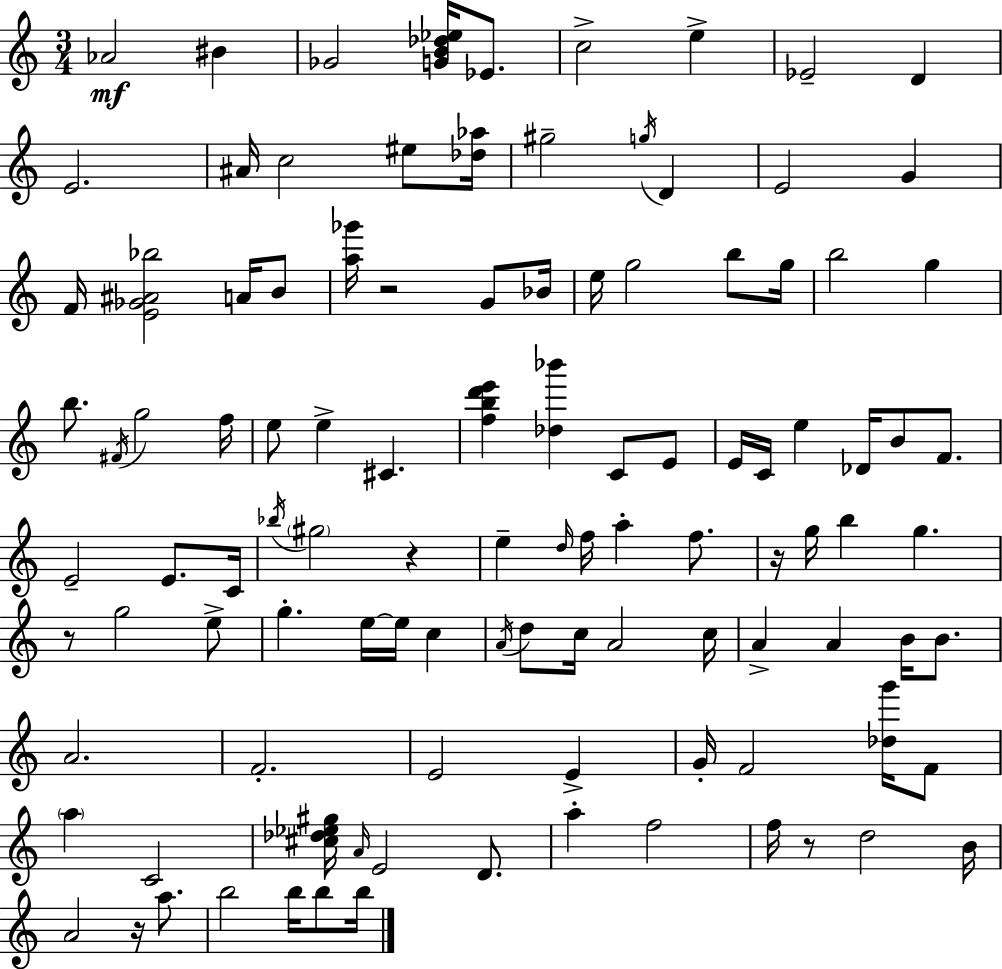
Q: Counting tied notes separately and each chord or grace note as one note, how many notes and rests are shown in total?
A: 108